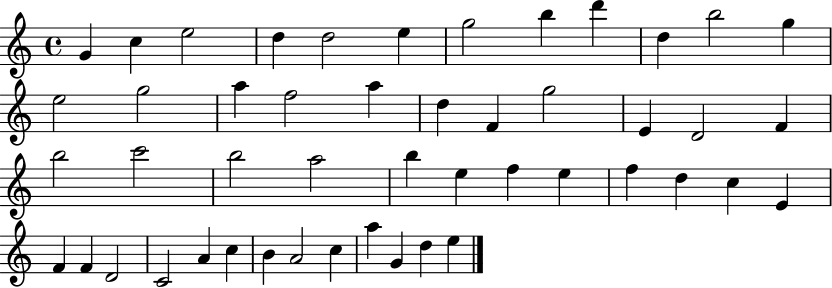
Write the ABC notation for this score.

X:1
T:
M:C
L:1/8
K:C
G2 c2 e4 | d2 d4 e2 | g4 b2 d'2 | d2 b4 g2 |
e4 g4 | a2 f4 a2 | d2 F2 g4 | E2 D4 F2 |
b4 c'4 | b4 a4 | b2 e2 f2 e2 | f2 d2 c2 E2 |
F2 F2 D4 | C4 A2 c2 | B2 A4 c2 | a2 G2 d2 e2 |]